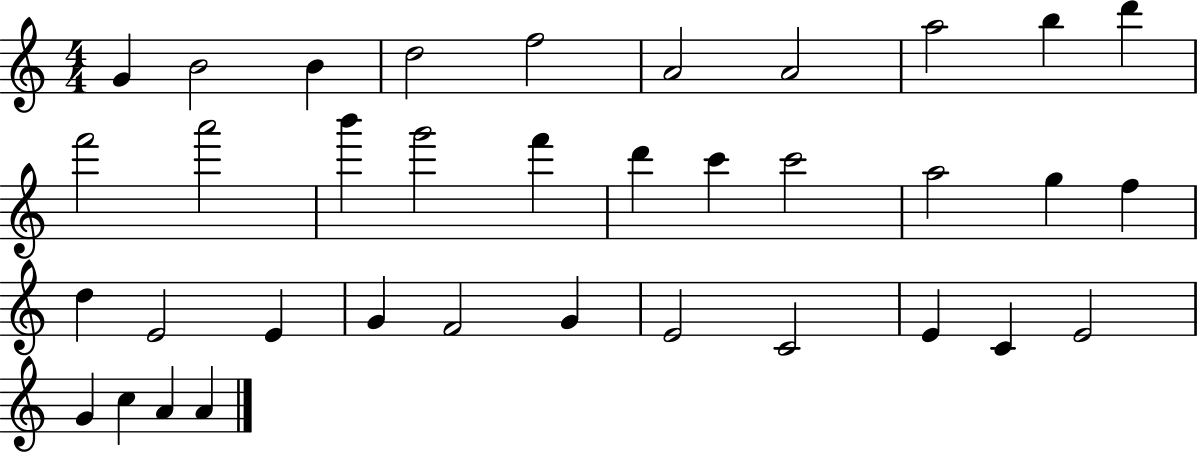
G4/q B4/h B4/q D5/h F5/h A4/h A4/h A5/h B5/q D6/q F6/h A6/h B6/q G6/h F6/q D6/q C6/q C6/h A5/h G5/q F5/q D5/q E4/h E4/q G4/q F4/h G4/q E4/h C4/h E4/q C4/q E4/h G4/q C5/q A4/q A4/q